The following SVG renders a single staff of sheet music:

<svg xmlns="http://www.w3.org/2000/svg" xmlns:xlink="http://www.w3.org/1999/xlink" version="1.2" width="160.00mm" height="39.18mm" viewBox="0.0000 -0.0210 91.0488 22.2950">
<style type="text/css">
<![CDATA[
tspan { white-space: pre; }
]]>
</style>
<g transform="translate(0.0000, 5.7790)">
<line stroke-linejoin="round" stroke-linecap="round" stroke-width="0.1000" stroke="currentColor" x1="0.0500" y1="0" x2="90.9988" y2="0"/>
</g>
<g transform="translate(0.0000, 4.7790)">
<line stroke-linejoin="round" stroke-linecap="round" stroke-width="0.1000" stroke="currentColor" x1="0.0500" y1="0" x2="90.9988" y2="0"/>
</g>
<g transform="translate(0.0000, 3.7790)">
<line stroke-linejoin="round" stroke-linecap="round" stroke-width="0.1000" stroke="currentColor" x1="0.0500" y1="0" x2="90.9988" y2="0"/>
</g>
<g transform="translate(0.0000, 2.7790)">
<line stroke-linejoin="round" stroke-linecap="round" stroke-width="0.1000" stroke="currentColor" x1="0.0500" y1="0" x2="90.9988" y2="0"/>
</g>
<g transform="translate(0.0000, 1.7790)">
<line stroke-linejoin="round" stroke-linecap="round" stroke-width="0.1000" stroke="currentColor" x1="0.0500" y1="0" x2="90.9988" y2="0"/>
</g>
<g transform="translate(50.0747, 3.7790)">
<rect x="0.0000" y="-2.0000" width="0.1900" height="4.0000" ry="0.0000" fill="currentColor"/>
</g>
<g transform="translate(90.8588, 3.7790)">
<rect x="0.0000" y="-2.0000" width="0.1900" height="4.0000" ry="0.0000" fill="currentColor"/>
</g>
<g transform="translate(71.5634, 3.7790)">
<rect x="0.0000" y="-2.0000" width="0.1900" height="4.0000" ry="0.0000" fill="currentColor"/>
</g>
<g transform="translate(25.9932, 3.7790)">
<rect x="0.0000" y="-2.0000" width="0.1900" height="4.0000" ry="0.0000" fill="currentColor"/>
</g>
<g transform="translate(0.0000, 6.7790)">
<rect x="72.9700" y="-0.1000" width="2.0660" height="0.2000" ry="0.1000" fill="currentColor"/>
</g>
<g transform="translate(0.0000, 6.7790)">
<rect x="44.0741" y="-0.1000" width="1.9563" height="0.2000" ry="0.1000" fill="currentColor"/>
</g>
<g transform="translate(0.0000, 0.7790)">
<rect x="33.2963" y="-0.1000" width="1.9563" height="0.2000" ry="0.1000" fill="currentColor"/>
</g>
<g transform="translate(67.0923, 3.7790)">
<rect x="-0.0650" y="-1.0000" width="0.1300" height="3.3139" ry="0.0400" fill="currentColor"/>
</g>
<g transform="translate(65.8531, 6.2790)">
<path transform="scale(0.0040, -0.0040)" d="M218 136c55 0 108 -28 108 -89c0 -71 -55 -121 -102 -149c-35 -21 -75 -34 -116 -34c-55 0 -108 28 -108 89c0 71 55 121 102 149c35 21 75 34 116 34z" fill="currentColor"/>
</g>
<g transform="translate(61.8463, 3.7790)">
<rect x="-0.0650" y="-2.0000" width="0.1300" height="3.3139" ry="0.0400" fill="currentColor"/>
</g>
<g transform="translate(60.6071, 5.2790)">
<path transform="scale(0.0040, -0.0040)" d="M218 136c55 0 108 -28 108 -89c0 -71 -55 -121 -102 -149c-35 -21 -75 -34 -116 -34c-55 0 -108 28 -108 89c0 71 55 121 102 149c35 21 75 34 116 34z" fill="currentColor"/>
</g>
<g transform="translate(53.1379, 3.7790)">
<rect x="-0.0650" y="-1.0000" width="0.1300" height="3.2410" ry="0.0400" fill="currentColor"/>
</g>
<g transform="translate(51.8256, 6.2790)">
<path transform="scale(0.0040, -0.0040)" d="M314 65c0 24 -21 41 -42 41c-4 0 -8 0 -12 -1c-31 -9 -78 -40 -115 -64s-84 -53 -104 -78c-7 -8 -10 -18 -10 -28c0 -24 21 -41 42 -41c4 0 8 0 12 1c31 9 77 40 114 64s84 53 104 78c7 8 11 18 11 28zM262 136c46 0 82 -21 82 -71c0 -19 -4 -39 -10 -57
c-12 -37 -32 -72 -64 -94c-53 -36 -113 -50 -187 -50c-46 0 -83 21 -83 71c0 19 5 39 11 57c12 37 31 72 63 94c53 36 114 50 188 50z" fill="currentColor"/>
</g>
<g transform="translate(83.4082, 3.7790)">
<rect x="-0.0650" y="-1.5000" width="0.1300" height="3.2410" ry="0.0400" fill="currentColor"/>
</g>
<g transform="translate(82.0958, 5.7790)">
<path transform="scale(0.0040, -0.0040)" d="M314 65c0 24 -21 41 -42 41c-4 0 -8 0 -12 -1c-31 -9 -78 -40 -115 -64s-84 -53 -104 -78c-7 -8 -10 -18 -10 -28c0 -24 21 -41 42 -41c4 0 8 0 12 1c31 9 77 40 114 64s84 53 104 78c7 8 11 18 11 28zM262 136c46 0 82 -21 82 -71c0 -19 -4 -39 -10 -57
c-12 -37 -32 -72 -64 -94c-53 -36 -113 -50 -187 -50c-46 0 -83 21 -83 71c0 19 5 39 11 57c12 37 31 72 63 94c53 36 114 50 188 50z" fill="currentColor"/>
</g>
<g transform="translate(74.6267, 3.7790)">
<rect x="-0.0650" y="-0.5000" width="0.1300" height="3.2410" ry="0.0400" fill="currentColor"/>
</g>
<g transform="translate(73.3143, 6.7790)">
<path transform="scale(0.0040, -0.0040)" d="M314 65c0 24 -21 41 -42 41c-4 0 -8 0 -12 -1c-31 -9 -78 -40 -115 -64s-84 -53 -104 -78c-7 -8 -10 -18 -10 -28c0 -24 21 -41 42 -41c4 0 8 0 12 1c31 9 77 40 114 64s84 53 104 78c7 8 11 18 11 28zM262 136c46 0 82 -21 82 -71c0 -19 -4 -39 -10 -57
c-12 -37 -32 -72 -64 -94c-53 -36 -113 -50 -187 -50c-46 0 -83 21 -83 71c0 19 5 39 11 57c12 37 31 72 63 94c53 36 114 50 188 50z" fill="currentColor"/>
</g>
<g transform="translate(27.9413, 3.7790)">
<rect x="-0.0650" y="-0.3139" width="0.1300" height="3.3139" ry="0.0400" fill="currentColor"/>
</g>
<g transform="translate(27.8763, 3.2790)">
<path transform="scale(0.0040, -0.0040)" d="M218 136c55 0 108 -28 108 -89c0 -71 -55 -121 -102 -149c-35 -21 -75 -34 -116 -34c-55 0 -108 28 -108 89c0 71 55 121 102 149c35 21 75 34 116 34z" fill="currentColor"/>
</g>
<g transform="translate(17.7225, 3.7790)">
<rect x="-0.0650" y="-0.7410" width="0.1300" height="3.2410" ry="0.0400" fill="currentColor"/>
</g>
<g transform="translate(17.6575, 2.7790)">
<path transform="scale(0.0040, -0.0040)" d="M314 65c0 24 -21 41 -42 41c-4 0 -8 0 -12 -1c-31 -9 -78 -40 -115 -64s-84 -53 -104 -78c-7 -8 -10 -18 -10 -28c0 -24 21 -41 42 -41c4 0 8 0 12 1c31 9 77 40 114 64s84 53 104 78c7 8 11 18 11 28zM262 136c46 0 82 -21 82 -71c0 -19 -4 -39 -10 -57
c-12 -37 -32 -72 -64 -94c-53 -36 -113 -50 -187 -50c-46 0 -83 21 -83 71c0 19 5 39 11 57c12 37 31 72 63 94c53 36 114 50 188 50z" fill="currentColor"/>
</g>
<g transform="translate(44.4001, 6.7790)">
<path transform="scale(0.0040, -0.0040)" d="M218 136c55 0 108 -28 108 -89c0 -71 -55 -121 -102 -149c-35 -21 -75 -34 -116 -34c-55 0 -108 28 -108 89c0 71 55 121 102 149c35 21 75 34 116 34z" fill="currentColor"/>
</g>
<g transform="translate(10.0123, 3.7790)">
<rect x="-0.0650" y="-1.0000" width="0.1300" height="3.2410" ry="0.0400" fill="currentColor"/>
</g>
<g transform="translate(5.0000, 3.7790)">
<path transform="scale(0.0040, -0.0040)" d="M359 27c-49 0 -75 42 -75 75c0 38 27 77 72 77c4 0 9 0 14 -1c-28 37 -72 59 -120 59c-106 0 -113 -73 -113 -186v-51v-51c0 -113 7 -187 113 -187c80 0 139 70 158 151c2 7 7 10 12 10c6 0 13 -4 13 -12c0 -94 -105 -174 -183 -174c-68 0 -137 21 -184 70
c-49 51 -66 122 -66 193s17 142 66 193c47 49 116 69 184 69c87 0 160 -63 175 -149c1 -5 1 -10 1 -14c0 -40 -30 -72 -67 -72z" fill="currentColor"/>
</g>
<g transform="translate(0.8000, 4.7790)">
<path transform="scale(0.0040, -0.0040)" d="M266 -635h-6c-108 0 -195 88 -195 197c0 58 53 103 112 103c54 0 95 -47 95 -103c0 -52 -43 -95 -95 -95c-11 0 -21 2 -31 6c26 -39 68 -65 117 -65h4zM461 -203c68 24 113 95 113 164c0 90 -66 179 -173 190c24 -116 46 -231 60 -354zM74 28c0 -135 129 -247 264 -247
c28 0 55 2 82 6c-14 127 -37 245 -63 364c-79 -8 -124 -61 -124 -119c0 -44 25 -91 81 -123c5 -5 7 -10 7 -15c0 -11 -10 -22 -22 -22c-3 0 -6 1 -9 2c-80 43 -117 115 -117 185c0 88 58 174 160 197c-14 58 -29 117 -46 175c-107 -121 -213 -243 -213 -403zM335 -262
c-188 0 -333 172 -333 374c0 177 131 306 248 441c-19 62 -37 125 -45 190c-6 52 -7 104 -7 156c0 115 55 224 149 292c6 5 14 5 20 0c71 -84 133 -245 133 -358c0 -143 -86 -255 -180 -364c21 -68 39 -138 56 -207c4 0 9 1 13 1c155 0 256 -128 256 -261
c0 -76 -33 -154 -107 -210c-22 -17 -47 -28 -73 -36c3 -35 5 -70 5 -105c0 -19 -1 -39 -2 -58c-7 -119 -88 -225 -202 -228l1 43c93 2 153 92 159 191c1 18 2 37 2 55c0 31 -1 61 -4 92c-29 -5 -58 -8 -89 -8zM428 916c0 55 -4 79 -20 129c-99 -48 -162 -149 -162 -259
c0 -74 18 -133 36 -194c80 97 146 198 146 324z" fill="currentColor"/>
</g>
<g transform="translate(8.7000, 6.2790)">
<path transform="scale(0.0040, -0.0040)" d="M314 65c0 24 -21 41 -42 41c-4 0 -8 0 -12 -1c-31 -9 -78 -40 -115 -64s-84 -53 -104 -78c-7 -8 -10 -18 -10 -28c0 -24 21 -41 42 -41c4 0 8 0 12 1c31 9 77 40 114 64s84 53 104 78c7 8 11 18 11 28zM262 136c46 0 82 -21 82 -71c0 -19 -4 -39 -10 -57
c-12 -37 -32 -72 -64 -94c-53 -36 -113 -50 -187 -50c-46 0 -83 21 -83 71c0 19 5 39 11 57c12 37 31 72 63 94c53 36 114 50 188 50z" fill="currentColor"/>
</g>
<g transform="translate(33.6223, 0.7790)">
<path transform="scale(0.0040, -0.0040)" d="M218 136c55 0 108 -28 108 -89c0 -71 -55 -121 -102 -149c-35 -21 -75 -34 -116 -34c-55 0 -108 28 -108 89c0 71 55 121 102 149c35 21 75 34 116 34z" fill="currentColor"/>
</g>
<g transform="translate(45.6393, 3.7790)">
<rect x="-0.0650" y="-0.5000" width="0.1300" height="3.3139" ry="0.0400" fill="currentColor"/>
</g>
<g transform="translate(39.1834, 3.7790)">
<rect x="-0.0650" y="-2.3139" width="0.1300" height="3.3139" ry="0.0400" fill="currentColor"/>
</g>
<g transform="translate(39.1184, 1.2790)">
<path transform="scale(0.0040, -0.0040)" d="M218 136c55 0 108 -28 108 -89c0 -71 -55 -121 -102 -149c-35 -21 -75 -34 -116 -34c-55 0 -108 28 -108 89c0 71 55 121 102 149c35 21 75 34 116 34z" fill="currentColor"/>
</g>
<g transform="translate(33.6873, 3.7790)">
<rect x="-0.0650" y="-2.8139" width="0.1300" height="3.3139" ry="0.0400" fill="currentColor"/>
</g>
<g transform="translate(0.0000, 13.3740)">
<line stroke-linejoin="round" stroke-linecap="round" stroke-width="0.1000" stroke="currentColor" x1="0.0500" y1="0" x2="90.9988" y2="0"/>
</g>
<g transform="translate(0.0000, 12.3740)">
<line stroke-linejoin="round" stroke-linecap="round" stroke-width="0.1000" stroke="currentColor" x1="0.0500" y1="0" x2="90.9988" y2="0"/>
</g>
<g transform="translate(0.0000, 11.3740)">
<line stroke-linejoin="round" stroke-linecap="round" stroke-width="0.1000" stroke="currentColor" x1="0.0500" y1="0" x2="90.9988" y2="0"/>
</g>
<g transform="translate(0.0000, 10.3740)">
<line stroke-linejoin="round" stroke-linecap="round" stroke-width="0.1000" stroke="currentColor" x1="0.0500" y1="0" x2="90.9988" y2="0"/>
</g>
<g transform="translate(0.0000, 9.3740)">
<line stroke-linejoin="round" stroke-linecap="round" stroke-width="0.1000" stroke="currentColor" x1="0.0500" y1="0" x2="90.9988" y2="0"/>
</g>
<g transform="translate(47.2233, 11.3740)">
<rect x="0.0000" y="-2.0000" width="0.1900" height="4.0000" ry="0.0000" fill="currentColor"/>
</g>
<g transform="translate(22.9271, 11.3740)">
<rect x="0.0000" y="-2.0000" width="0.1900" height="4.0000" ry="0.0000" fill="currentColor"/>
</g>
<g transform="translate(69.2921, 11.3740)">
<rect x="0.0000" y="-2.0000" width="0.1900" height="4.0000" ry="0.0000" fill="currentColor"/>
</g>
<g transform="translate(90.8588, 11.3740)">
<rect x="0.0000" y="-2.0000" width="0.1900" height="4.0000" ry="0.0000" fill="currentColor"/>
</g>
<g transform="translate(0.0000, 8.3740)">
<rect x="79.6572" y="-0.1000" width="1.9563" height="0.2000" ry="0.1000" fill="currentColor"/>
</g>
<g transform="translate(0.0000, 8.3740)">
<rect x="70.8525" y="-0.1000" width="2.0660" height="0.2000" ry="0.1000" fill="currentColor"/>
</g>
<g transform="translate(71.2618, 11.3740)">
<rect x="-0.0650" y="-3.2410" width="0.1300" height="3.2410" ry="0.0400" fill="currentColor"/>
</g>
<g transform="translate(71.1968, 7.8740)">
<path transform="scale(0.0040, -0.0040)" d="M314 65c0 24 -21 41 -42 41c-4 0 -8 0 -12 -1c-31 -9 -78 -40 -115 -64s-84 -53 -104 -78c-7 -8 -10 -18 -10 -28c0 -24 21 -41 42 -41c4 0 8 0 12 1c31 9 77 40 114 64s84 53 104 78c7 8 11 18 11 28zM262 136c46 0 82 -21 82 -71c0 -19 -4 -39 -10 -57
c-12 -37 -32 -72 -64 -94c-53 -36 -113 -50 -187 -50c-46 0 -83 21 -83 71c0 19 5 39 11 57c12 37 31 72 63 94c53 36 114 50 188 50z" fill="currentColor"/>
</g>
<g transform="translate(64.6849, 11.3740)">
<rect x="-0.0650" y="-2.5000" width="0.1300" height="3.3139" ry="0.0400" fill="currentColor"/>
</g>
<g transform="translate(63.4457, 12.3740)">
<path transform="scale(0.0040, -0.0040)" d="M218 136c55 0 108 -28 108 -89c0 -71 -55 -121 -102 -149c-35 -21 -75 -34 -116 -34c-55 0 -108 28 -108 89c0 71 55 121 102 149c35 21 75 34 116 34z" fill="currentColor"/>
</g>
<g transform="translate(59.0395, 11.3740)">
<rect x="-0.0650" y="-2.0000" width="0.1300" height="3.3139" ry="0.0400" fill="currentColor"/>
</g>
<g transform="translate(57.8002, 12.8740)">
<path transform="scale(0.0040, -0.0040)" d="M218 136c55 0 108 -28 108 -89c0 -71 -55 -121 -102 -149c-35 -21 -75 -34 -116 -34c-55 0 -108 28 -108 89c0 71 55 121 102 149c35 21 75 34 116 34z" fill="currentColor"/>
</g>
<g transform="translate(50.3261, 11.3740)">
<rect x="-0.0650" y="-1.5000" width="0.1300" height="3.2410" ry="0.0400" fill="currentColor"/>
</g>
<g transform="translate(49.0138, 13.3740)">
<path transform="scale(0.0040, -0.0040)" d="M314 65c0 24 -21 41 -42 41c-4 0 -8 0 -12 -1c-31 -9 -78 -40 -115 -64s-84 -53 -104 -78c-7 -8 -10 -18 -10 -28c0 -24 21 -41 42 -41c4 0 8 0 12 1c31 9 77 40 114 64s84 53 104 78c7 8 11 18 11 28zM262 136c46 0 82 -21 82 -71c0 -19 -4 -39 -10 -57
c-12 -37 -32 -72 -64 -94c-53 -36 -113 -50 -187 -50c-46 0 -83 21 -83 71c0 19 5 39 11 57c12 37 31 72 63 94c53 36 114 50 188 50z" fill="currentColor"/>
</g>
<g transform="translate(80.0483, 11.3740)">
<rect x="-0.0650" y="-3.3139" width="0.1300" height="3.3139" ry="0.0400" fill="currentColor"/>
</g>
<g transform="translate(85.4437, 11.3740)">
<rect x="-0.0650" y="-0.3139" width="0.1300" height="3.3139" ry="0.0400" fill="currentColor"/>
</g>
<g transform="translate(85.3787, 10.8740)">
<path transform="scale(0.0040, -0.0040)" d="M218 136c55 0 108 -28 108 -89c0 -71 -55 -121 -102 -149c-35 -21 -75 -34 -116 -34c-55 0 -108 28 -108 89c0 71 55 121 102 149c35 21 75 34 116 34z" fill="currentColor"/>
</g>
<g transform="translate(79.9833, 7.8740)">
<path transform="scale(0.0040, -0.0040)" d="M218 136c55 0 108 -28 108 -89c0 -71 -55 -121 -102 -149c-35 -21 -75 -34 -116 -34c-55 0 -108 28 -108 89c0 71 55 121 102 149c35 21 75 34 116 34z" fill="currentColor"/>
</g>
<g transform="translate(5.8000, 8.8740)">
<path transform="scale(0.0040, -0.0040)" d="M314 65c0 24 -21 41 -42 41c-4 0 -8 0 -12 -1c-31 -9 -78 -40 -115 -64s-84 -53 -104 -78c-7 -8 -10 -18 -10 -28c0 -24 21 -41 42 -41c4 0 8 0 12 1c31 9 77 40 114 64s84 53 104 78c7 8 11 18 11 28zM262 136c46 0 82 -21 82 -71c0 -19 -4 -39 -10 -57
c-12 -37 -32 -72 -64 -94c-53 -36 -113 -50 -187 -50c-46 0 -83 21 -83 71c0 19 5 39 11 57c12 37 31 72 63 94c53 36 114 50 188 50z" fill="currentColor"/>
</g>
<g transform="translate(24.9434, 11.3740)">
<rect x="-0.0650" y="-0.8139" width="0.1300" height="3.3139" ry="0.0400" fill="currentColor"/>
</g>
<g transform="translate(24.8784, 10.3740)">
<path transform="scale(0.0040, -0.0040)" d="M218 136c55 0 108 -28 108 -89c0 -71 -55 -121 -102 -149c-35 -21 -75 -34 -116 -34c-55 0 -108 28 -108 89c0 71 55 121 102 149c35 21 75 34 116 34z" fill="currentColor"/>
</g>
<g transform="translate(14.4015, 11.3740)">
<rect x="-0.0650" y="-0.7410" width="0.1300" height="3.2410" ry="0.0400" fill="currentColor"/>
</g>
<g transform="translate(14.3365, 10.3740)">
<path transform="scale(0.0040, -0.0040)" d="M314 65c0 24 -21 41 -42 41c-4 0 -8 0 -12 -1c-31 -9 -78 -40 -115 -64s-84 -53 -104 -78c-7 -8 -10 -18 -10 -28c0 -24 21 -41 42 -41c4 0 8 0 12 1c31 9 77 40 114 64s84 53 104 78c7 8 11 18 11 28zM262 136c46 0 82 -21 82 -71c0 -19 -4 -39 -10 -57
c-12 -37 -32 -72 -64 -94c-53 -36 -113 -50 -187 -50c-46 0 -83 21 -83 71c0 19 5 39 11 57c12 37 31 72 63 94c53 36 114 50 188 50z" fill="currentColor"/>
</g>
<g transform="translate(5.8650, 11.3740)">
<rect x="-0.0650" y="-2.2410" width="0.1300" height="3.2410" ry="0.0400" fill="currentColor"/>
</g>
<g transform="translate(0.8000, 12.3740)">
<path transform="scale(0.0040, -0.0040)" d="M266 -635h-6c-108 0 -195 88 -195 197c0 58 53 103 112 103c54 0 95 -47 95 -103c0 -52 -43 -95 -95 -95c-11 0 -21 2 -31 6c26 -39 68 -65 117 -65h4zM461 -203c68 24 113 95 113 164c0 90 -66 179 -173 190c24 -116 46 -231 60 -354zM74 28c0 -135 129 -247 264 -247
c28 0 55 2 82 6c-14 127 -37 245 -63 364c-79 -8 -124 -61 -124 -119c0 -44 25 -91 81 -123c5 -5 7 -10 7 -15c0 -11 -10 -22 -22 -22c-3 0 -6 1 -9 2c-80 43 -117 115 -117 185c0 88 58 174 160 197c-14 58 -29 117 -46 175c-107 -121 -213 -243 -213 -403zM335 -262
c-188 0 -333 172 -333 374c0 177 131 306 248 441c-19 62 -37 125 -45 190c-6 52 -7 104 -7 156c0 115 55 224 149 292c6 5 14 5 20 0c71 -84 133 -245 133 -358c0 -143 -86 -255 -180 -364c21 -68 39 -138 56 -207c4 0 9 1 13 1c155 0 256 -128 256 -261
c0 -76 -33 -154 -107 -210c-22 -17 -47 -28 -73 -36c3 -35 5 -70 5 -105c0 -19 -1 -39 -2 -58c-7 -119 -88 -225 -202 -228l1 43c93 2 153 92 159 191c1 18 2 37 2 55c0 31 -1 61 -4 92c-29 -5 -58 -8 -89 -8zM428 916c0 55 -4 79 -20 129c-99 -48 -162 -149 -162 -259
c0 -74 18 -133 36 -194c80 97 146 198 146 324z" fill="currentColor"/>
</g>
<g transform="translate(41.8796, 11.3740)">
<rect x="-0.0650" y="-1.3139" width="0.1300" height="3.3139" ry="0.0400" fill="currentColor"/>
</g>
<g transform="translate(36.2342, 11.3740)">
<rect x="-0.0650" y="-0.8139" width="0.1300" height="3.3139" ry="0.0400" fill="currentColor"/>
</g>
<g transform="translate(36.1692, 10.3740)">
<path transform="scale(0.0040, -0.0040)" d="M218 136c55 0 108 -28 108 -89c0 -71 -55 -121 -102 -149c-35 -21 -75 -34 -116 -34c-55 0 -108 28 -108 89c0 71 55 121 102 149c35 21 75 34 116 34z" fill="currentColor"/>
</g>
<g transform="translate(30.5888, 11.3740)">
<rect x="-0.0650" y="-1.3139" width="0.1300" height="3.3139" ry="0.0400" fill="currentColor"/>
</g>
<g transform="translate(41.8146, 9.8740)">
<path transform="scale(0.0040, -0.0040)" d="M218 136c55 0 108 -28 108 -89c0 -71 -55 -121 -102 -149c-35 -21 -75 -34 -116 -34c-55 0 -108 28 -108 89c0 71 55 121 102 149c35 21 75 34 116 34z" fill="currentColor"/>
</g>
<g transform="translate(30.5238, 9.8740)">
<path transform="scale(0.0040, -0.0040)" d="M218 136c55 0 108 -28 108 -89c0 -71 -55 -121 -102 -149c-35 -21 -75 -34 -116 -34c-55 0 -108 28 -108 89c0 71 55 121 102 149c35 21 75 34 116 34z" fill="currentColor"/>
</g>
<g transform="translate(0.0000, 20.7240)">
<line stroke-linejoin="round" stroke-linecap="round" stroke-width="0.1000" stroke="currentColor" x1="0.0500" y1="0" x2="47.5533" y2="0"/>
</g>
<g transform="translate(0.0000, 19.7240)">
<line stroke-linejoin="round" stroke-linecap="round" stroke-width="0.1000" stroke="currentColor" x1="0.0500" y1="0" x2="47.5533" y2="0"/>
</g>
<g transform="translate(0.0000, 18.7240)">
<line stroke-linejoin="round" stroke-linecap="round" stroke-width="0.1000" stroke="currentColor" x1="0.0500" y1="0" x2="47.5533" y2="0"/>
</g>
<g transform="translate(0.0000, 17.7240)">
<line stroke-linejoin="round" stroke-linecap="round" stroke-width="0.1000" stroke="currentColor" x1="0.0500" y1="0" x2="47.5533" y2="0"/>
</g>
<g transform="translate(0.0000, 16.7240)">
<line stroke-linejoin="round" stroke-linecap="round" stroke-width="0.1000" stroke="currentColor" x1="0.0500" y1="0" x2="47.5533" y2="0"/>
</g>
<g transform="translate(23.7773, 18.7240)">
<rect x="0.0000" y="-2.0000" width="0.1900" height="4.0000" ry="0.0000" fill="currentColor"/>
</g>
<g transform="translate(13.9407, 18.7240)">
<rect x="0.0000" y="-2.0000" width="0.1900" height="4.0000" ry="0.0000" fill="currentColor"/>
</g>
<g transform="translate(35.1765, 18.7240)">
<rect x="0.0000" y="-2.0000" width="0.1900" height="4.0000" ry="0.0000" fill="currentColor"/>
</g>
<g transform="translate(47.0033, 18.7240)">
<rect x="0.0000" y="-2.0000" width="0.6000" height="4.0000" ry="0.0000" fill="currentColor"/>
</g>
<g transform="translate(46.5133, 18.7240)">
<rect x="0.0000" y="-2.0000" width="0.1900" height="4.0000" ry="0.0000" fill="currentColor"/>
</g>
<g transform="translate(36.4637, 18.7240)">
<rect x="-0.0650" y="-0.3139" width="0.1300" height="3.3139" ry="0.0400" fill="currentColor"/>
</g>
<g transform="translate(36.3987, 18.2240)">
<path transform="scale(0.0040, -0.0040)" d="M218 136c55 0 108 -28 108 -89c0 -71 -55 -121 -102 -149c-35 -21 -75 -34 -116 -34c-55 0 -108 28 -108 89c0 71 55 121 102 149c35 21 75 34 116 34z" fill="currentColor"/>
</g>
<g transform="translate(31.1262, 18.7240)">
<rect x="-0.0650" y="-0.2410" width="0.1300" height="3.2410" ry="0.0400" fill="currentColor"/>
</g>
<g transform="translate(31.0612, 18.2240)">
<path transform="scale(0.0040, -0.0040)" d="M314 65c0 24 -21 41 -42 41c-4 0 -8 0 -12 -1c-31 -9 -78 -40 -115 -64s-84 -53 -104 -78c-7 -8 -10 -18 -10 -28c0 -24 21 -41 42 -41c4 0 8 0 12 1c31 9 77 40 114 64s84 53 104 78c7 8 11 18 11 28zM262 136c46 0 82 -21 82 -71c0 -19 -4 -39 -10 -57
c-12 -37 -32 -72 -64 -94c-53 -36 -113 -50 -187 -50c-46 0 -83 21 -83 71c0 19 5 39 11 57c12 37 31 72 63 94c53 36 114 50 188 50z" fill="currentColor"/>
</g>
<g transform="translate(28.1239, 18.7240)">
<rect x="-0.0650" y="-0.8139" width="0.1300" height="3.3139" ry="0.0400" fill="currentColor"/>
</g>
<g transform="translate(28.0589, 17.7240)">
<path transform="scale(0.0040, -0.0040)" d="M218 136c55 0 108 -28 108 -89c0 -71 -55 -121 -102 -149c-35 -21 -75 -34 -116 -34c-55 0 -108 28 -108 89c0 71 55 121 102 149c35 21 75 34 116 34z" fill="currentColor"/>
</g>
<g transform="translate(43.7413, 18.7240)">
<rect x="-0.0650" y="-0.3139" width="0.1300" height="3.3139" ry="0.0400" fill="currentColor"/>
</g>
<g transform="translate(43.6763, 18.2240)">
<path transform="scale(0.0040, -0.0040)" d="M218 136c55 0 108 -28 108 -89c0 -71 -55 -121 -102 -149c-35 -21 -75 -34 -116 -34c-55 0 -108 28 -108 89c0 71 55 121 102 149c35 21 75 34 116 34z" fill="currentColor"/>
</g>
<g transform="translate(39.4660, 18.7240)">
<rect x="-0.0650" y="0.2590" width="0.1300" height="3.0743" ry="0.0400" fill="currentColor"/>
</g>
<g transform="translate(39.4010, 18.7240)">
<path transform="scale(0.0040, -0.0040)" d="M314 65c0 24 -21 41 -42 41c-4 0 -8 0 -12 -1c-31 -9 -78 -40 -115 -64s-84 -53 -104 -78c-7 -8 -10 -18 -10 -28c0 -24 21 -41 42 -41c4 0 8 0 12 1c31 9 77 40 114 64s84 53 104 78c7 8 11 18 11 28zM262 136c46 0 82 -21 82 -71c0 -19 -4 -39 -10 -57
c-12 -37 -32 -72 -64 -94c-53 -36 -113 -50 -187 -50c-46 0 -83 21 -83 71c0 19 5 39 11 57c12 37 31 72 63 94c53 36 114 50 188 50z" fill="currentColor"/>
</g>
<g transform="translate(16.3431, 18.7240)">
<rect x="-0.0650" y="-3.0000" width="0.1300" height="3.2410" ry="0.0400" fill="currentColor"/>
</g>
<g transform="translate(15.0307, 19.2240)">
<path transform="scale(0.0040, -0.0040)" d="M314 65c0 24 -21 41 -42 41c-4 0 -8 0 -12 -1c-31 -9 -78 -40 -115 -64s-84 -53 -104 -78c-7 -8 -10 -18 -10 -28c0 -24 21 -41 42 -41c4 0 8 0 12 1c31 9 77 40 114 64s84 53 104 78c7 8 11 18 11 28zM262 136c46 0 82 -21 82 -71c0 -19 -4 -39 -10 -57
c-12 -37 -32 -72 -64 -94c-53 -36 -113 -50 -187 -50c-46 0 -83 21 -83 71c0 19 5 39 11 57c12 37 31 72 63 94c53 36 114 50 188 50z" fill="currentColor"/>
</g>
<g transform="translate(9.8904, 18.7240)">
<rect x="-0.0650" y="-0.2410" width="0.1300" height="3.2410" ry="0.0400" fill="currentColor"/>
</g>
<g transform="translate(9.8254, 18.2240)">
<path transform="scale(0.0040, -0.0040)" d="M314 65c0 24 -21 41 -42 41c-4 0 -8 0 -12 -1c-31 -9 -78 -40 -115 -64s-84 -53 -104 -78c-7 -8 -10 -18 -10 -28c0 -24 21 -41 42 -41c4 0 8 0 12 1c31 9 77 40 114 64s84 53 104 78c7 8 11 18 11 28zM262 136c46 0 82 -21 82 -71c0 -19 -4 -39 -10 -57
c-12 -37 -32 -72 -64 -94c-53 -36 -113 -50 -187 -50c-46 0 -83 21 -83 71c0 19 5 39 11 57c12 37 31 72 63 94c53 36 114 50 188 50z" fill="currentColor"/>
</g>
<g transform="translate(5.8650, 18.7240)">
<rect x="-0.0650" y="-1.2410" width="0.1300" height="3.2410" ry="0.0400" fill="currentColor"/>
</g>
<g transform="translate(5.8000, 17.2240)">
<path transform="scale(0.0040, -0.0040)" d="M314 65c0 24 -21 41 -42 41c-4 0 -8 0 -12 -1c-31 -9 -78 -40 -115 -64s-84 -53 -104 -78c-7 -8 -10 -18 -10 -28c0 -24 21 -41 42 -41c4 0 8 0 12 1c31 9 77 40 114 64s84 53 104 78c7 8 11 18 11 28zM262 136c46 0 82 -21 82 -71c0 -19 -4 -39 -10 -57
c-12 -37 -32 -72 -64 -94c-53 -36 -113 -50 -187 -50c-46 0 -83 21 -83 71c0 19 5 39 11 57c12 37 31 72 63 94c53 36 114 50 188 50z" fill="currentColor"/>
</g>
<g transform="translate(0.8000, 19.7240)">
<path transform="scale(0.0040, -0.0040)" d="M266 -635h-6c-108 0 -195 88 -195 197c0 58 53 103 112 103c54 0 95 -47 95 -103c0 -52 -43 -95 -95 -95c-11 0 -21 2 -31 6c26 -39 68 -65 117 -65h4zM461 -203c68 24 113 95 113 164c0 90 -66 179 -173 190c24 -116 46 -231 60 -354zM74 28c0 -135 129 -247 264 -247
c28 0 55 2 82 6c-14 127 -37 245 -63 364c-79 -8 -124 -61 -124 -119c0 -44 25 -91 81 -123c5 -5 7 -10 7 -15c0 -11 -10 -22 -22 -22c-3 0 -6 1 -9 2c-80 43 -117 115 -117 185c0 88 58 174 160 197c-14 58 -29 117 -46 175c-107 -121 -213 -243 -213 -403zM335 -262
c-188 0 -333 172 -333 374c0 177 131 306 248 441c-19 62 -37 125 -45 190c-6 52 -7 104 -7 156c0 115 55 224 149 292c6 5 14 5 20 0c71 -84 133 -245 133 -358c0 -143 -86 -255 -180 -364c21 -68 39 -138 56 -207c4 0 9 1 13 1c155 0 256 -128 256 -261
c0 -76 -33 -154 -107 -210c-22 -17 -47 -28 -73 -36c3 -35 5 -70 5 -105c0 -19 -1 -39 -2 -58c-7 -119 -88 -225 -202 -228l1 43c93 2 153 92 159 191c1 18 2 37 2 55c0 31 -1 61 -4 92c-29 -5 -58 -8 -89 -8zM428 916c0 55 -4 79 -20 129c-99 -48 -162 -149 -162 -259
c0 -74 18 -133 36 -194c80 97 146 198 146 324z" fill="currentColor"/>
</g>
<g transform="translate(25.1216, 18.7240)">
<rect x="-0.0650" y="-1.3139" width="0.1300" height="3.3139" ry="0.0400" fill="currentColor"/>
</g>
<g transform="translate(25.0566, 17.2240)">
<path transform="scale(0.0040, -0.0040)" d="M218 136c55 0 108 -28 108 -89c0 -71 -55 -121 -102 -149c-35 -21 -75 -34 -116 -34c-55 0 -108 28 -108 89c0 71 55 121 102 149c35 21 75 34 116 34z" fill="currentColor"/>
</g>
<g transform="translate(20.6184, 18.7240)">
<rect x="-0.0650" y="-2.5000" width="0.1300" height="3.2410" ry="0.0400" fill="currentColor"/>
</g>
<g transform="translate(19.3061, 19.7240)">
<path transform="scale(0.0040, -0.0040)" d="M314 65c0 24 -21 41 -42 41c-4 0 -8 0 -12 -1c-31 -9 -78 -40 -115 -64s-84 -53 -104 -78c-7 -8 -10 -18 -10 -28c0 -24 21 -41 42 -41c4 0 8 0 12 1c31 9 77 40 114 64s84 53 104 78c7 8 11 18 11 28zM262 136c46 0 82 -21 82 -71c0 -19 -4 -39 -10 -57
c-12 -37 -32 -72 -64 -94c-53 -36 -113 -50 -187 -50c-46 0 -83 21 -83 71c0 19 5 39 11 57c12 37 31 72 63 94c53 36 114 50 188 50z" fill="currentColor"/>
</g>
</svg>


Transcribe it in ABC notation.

X:1
T:
M:C
L:1/8
K:C
D4 d4 | c2 a2 g2 C2 | D4 F2 D2 | C4 E4 |
g4 d4 | d2 e2 d2 e2 | E4 F2 G2 | b4 b2 c2 |
e4 c4 | A4 G4 | e2 d2 c4 | c2 B4 c2 |]